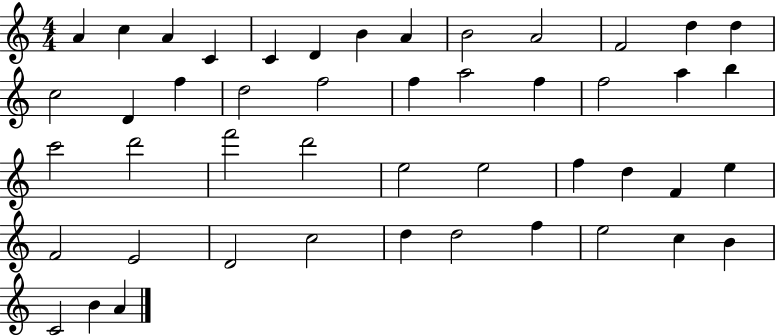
{
  \clef treble
  \numericTimeSignature
  \time 4/4
  \key c \major
  a'4 c''4 a'4 c'4 | c'4 d'4 b'4 a'4 | b'2 a'2 | f'2 d''4 d''4 | \break c''2 d'4 f''4 | d''2 f''2 | f''4 a''2 f''4 | f''2 a''4 b''4 | \break c'''2 d'''2 | f'''2 d'''2 | e''2 e''2 | f''4 d''4 f'4 e''4 | \break f'2 e'2 | d'2 c''2 | d''4 d''2 f''4 | e''2 c''4 b'4 | \break c'2 b'4 a'4 | \bar "|."
}